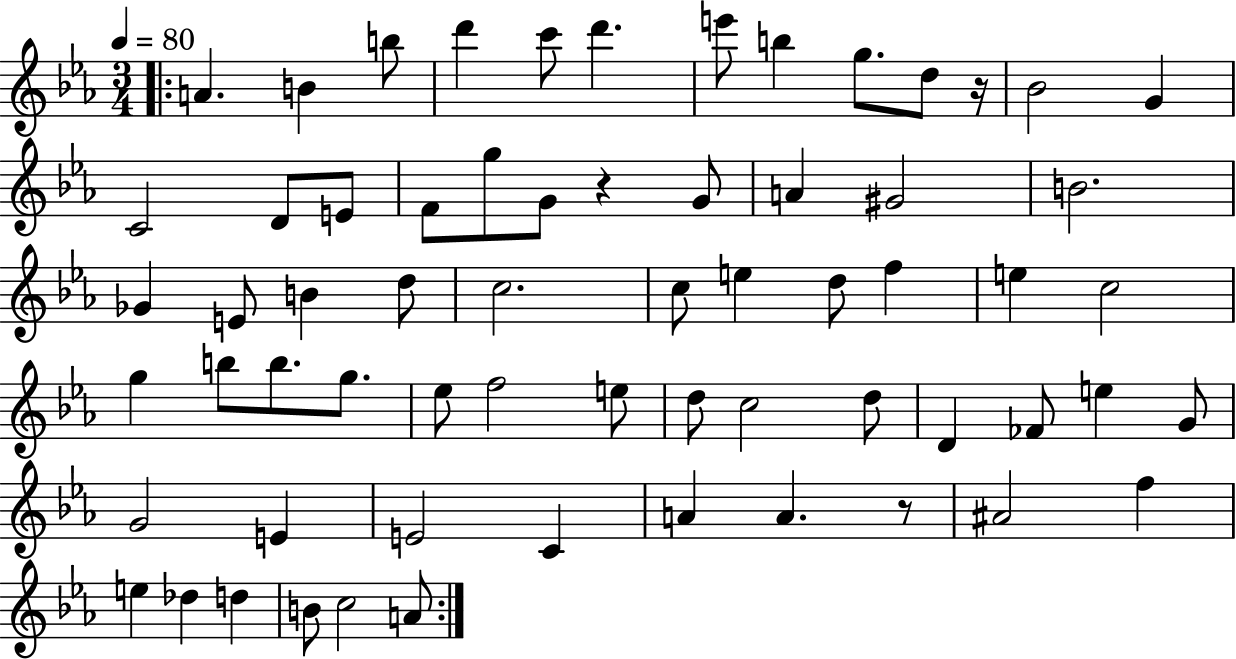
A4/q. B4/q B5/e D6/q C6/e D6/q. E6/e B5/q G5/e. D5/e R/s Bb4/h G4/q C4/h D4/e E4/e F4/e G5/e G4/e R/q G4/e A4/q G#4/h B4/h. Gb4/q E4/e B4/q D5/e C5/h. C5/e E5/q D5/e F5/q E5/q C5/h G5/q B5/e B5/e. G5/e. Eb5/e F5/h E5/e D5/e C5/h D5/e D4/q Fb4/e E5/q G4/e G4/h E4/q E4/h C4/q A4/q A4/q. R/e A#4/h F5/q E5/q Db5/q D5/q B4/e C5/h A4/e